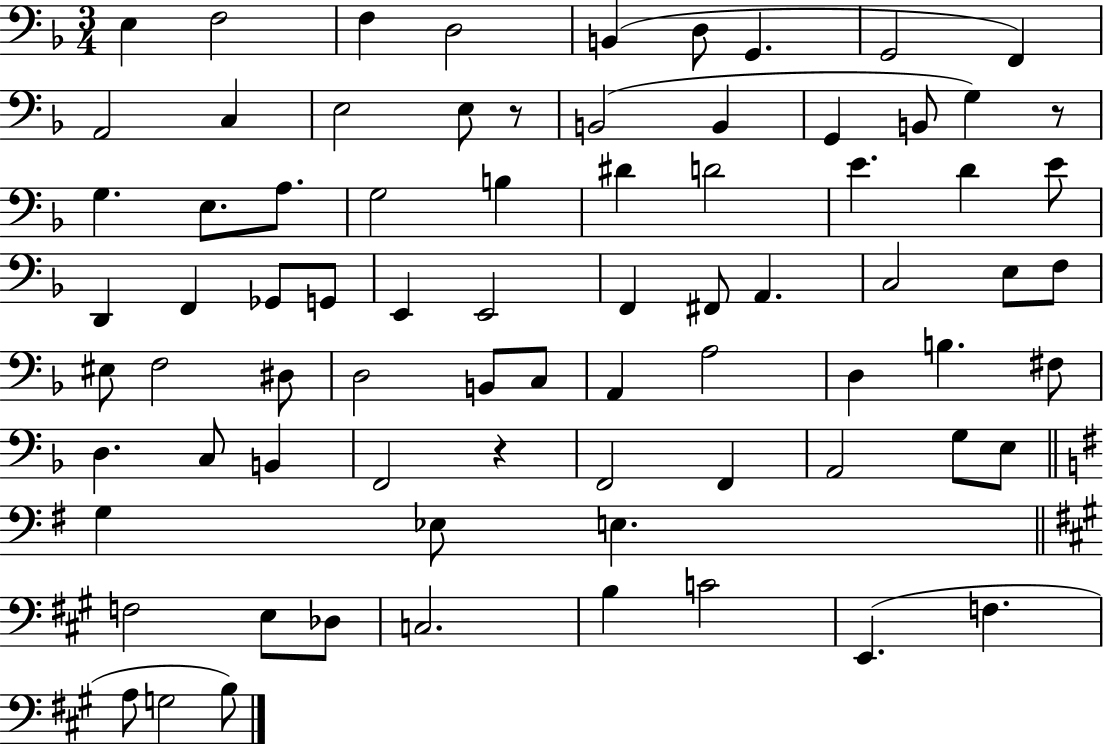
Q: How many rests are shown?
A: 3